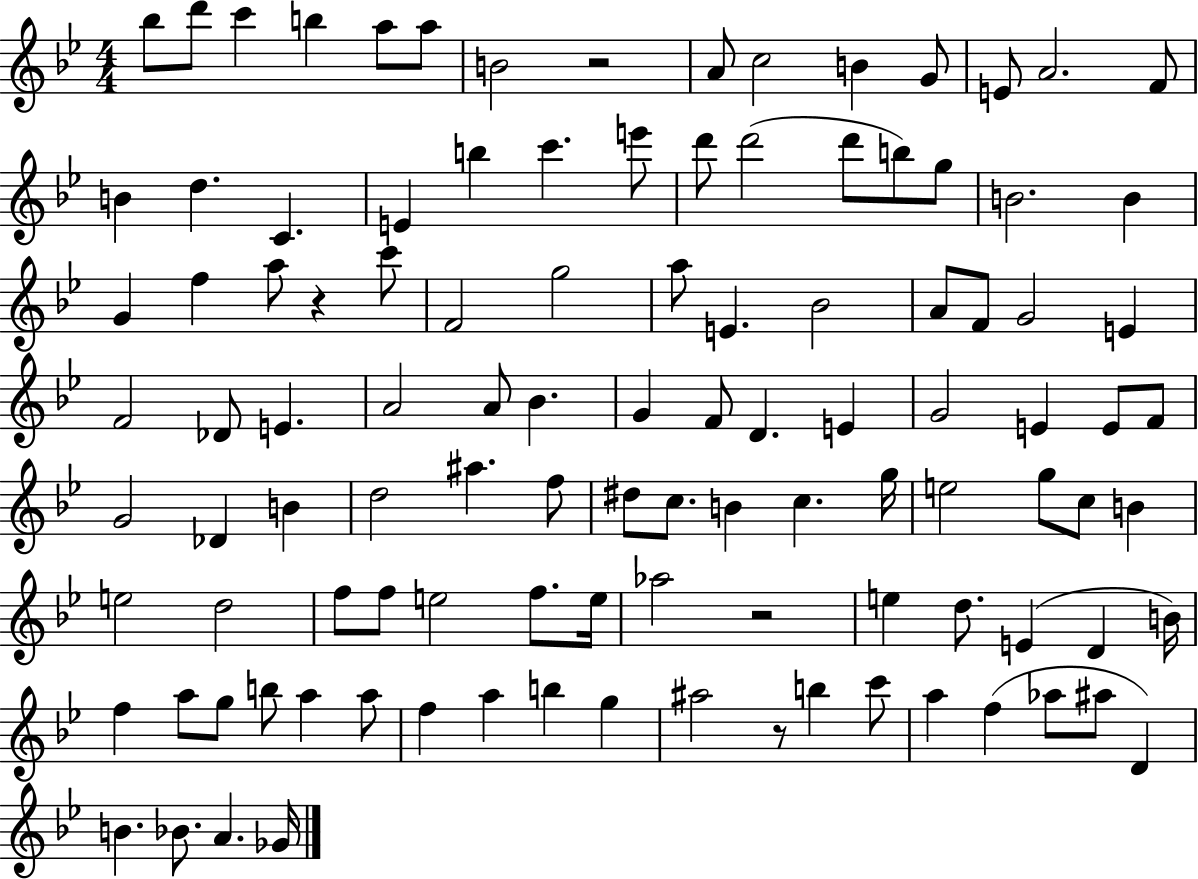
Bb5/e D6/e C6/q B5/q A5/e A5/e B4/h R/h A4/e C5/h B4/q G4/e E4/e A4/h. F4/e B4/q D5/q. C4/q. E4/q B5/q C6/q. E6/e D6/e D6/h D6/e B5/e G5/e B4/h. B4/q G4/q F5/q A5/e R/q C6/e F4/h G5/h A5/e E4/q. Bb4/h A4/e F4/e G4/h E4/q F4/h Db4/e E4/q. A4/h A4/e Bb4/q. G4/q F4/e D4/q. E4/q G4/h E4/q E4/e F4/e G4/h Db4/q B4/q D5/h A#5/q. F5/e D#5/e C5/e. B4/q C5/q. G5/s E5/h G5/e C5/e B4/q E5/h D5/h F5/e F5/e E5/h F5/e. E5/s Ab5/h R/h E5/q D5/e. E4/q D4/q B4/s F5/q A5/e G5/e B5/e A5/q A5/e F5/q A5/q B5/q G5/q A#5/h R/e B5/q C6/e A5/q F5/q Ab5/e A#5/e D4/q B4/q. Bb4/e. A4/q. Gb4/s